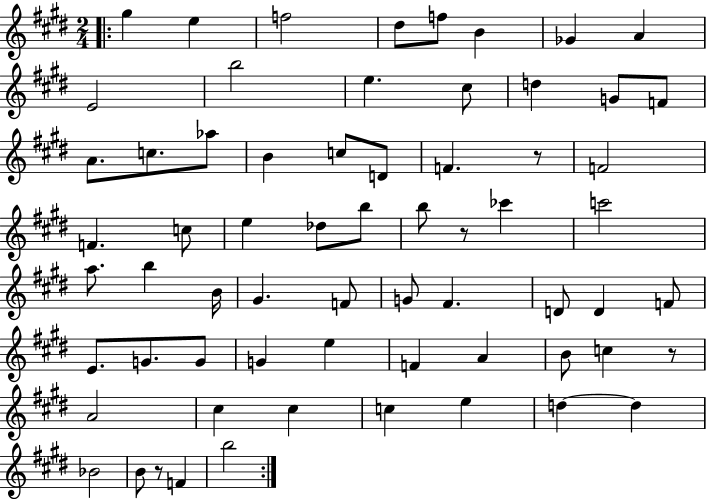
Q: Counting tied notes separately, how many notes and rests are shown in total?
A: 65